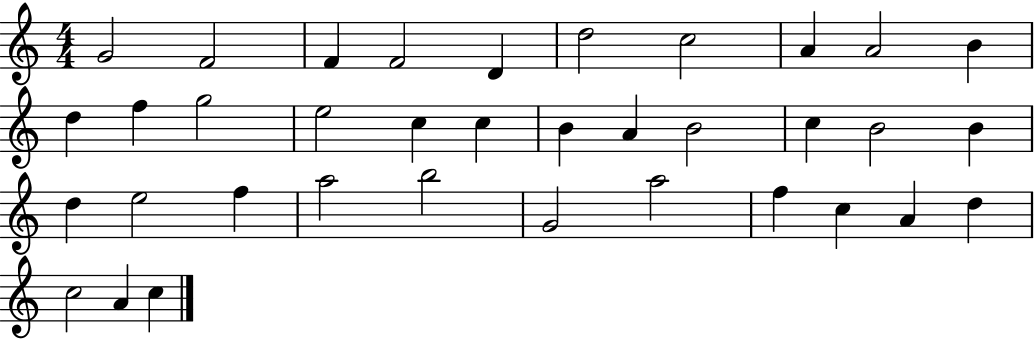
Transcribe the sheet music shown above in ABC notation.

X:1
T:
M:4/4
L:1/8
K:C
G4 F4 | F2 F4 D2 | d4 c4 | A2 A4 B2 |
d2 f2 g4 | e4 c2 c2 | B2 A2 B4 | c2 B4 B2 |
d2 e4 f2 | a4 b4 | G4 a4 | f2 c2 A2 d2 |
c4 A2 c2 |]